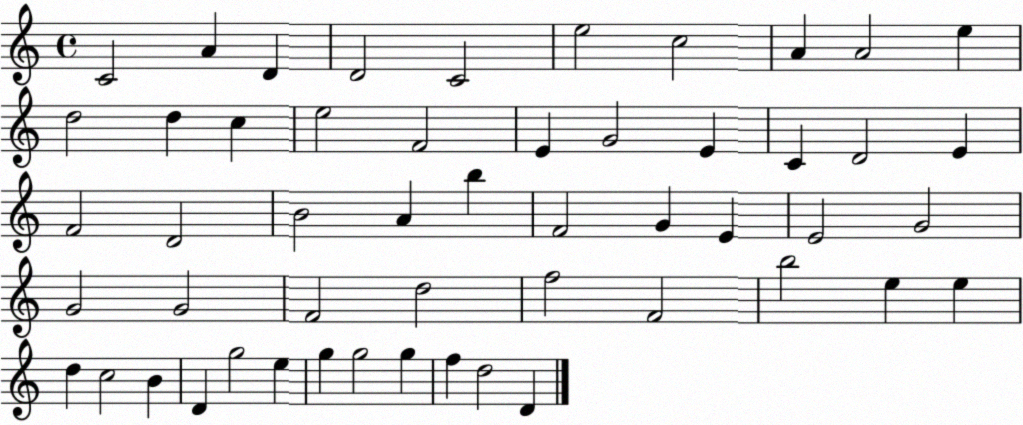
X:1
T:
M:C
L:1/8
K:C
C4 A2 D2 | D4 C4 | e4 c4 | A2 A4 e2 |
d4 d2 c2 | e4 F4 | E2 G4 E2 | C2 D4 E2 |
F4 D4 | B4 A2 b2 | F4 G2 E2 | E4 G4 |
G4 G4 | F4 d4 | f4 F4 | b4 e2 e2 |
d2 c4 B2 | D2 g4 e2 | g2 g4 g2 | f2 d4 D2 |]